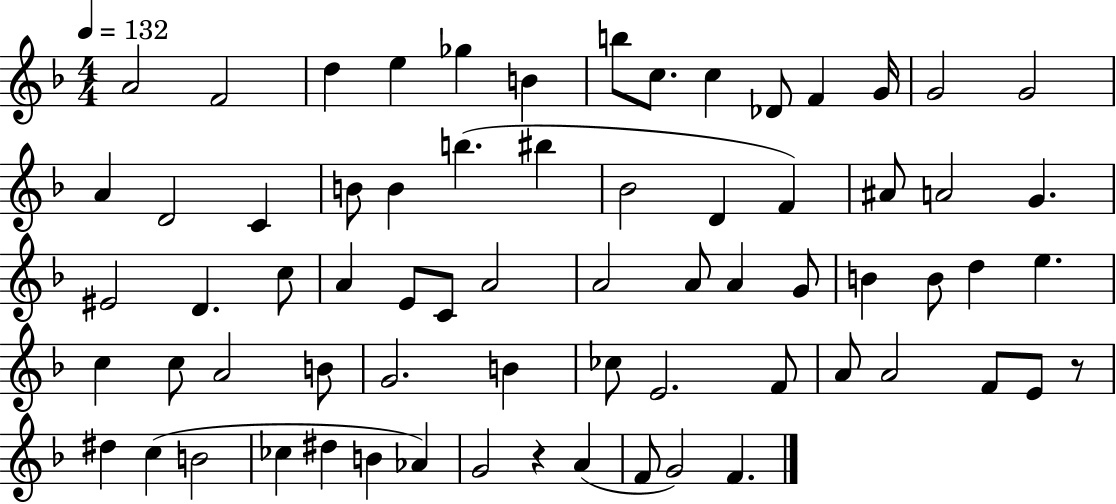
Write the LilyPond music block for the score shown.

{
  \clef treble
  \numericTimeSignature
  \time 4/4
  \key f \major
  \tempo 4 = 132
  a'2 f'2 | d''4 e''4 ges''4 b'4 | b''8 c''8. c''4 des'8 f'4 g'16 | g'2 g'2 | \break a'4 d'2 c'4 | b'8 b'4 b''4.( bis''4 | bes'2 d'4 f'4) | ais'8 a'2 g'4. | \break eis'2 d'4. c''8 | a'4 e'8 c'8 a'2 | a'2 a'8 a'4 g'8 | b'4 b'8 d''4 e''4. | \break c''4 c''8 a'2 b'8 | g'2. b'4 | ces''8 e'2. f'8 | a'8 a'2 f'8 e'8 r8 | \break dis''4 c''4( b'2 | ces''4 dis''4 b'4 aes'4) | g'2 r4 a'4( | f'8 g'2) f'4. | \break \bar "|."
}